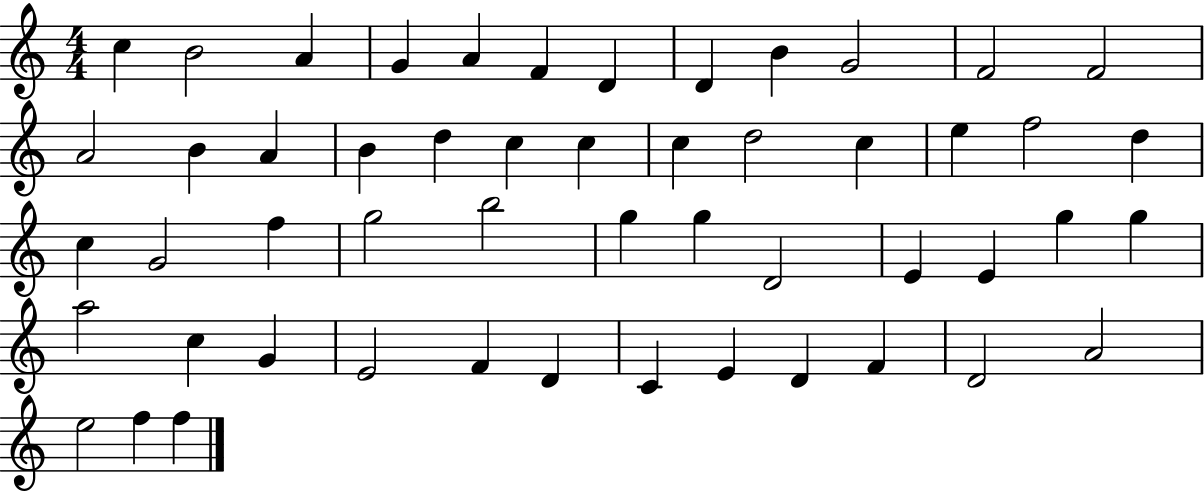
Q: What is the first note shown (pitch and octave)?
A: C5